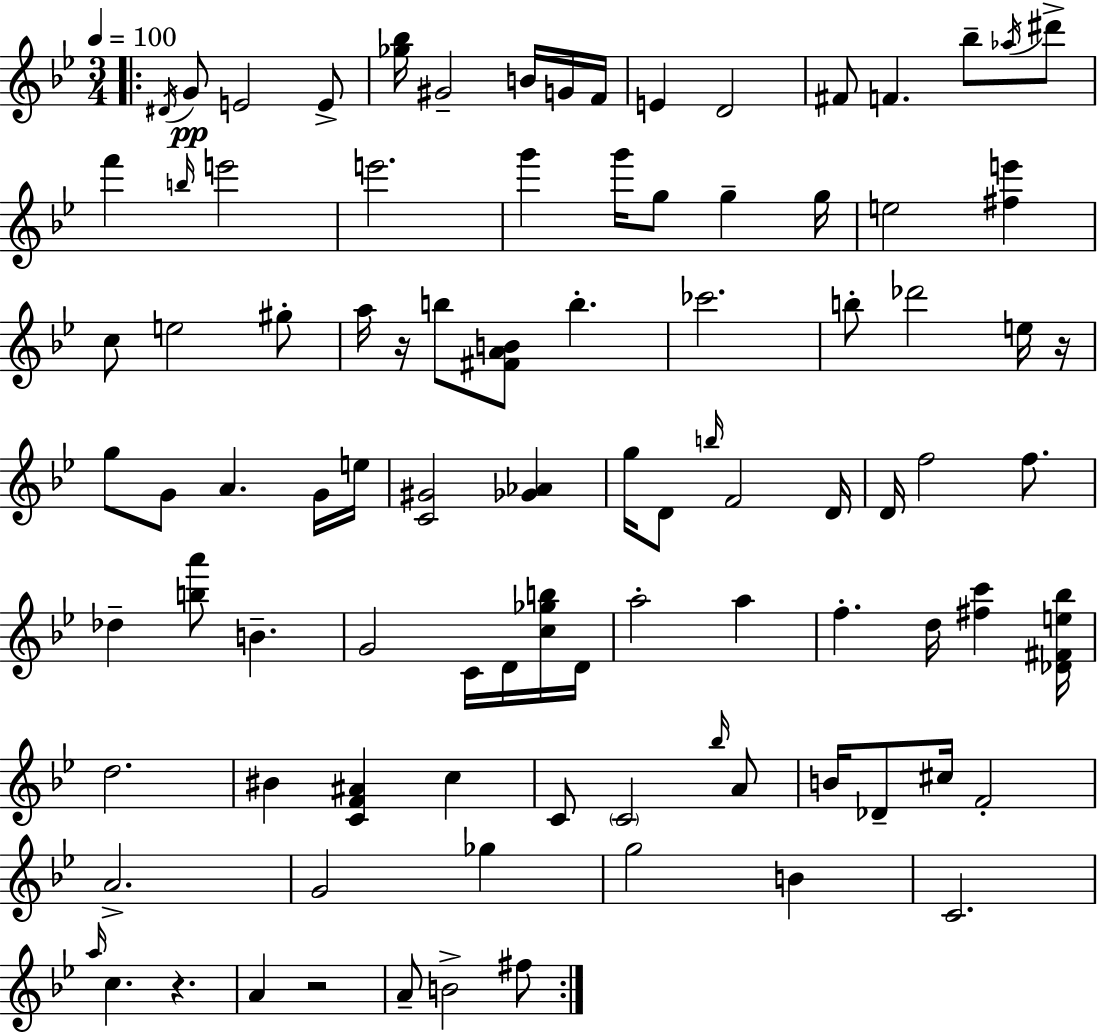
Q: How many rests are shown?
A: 4